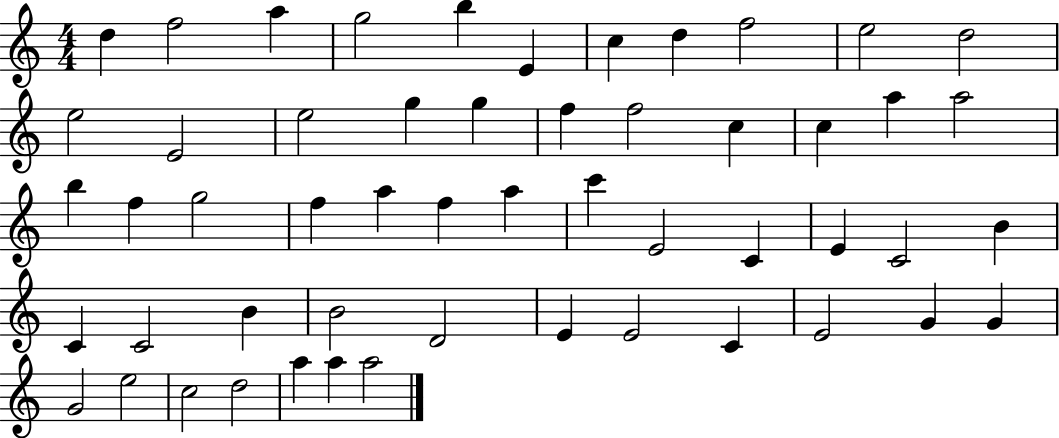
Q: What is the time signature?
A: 4/4